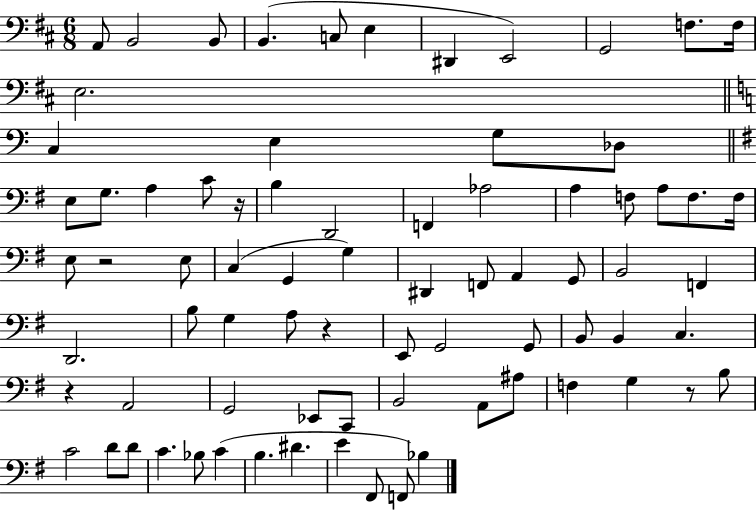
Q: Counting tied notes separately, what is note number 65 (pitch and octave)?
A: Bb3